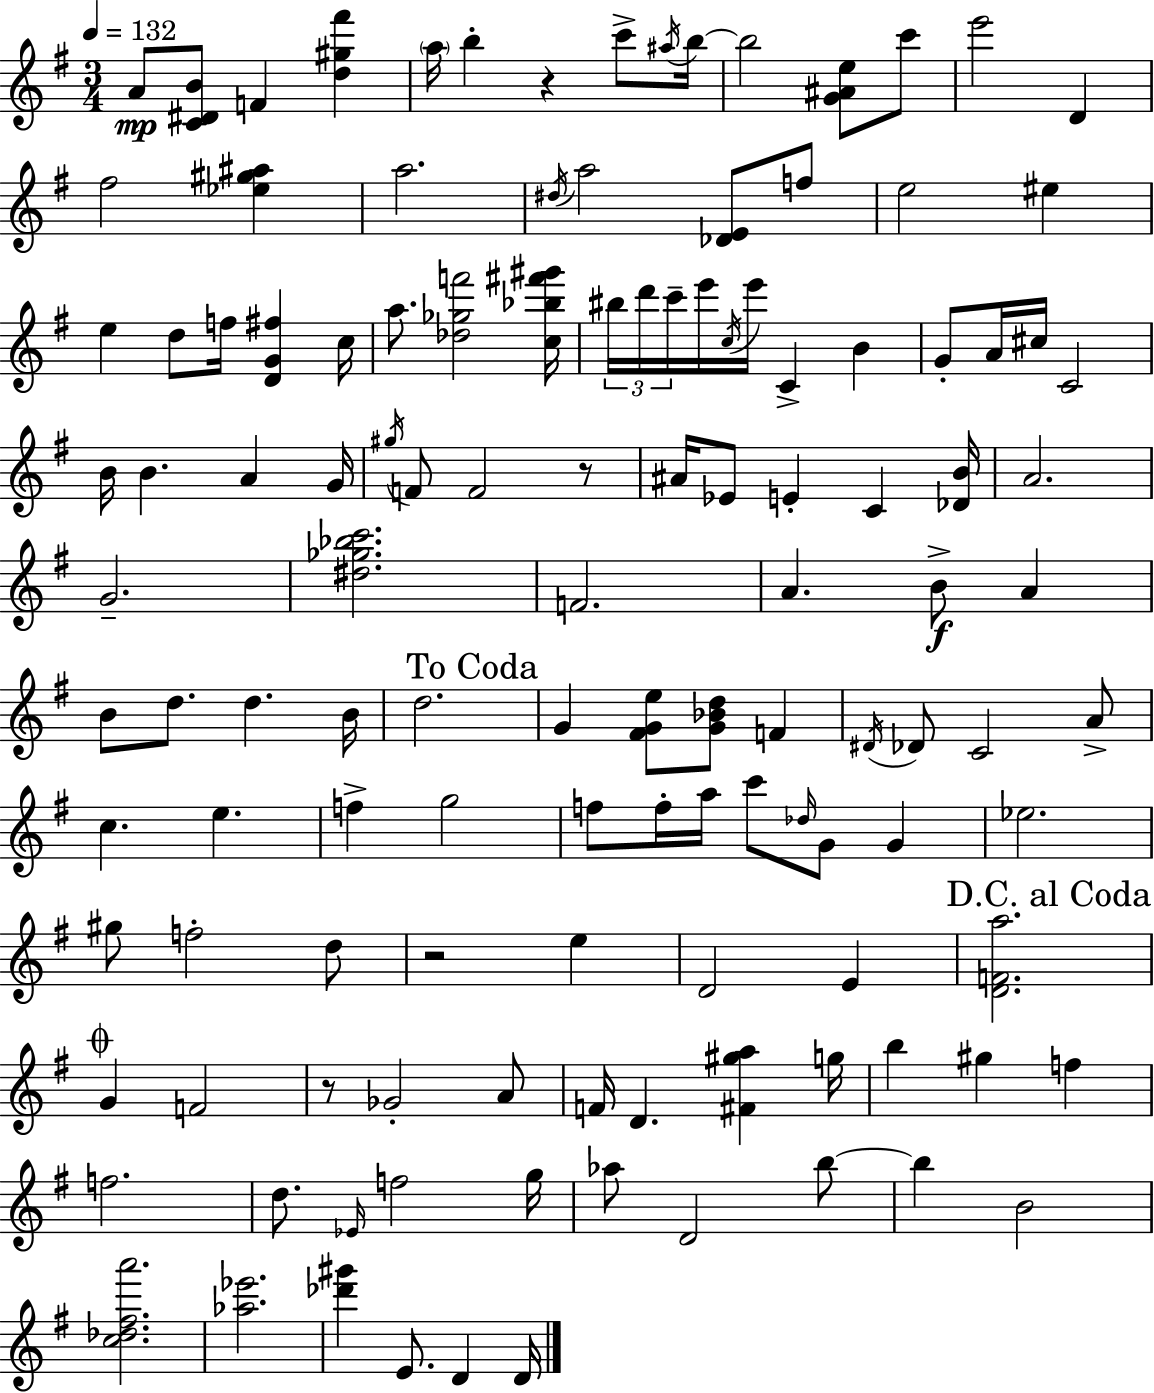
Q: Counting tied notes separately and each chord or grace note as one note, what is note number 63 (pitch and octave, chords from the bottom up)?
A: B4